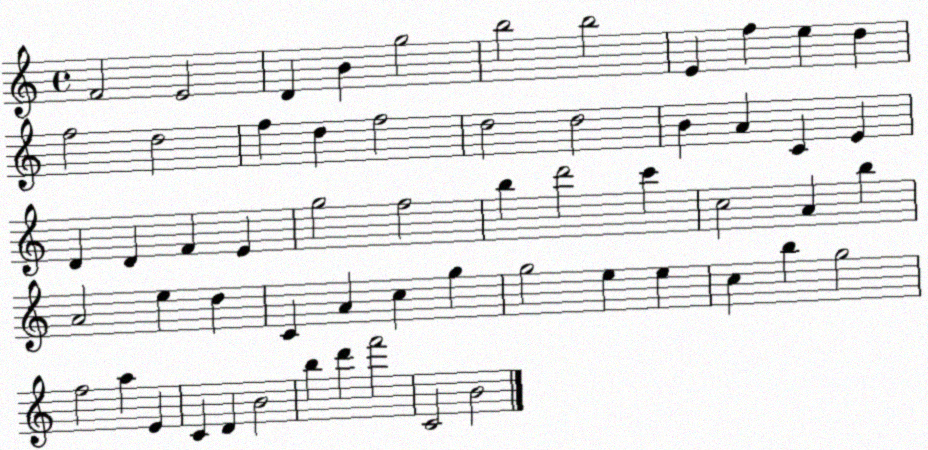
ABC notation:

X:1
T:
M:C
L:1/8
K:C
F4 E4 | D2 B2 g4 | b4 b4 | E2 f2 e2 d2 |
f4 d4 | f2 d2 f4 | d4 d4 | B2 A2 C2 E2 |
D2 D2 F2 E2 | g4 f4 | b2 d'4 c'2 | c4 A2 b2 |
A4 e2 d2 | C2 A2 c2 g2 | g4 e2 e2 | c2 b2 g4 |
f4 a2 E2 | C2 D2 B4 | b2 d'2 f'4 | C4 B4 |]